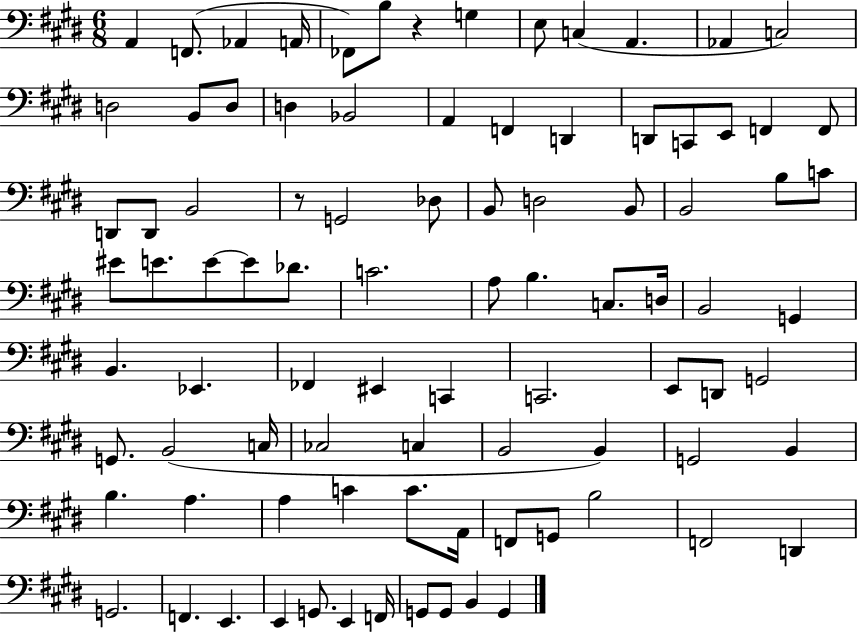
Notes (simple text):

A2/q F2/e. Ab2/q A2/s Fb2/e B3/e R/q G3/q E3/e C3/q A2/q. Ab2/q C3/h D3/h B2/e D3/e D3/q Bb2/h A2/q F2/q D2/q D2/e C2/e E2/e F2/q F2/e D2/e D2/e B2/h R/e G2/h Db3/e B2/e D3/h B2/e B2/h B3/e C4/e E#4/e E4/e. E4/e E4/e Db4/e. C4/h. A3/e B3/q. C3/e. D3/s B2/h G2/q B2/q. Eb2/q. Fb2/q E#2/q C2/q C2/h. E2/e D2/e G2/h G2/e. B2/h C3/s Cb3/h C3/q B2/h B2/q G2/h B2/q B3/q. A3/q. A3/q C4/q C4/e. A2/s F2/e G2/e B3/h F2/h D2/q G2/h. F2/q. E2/q. E2/q G2/e. E2/q F2/s G2/e G2/e B2/q G2/q